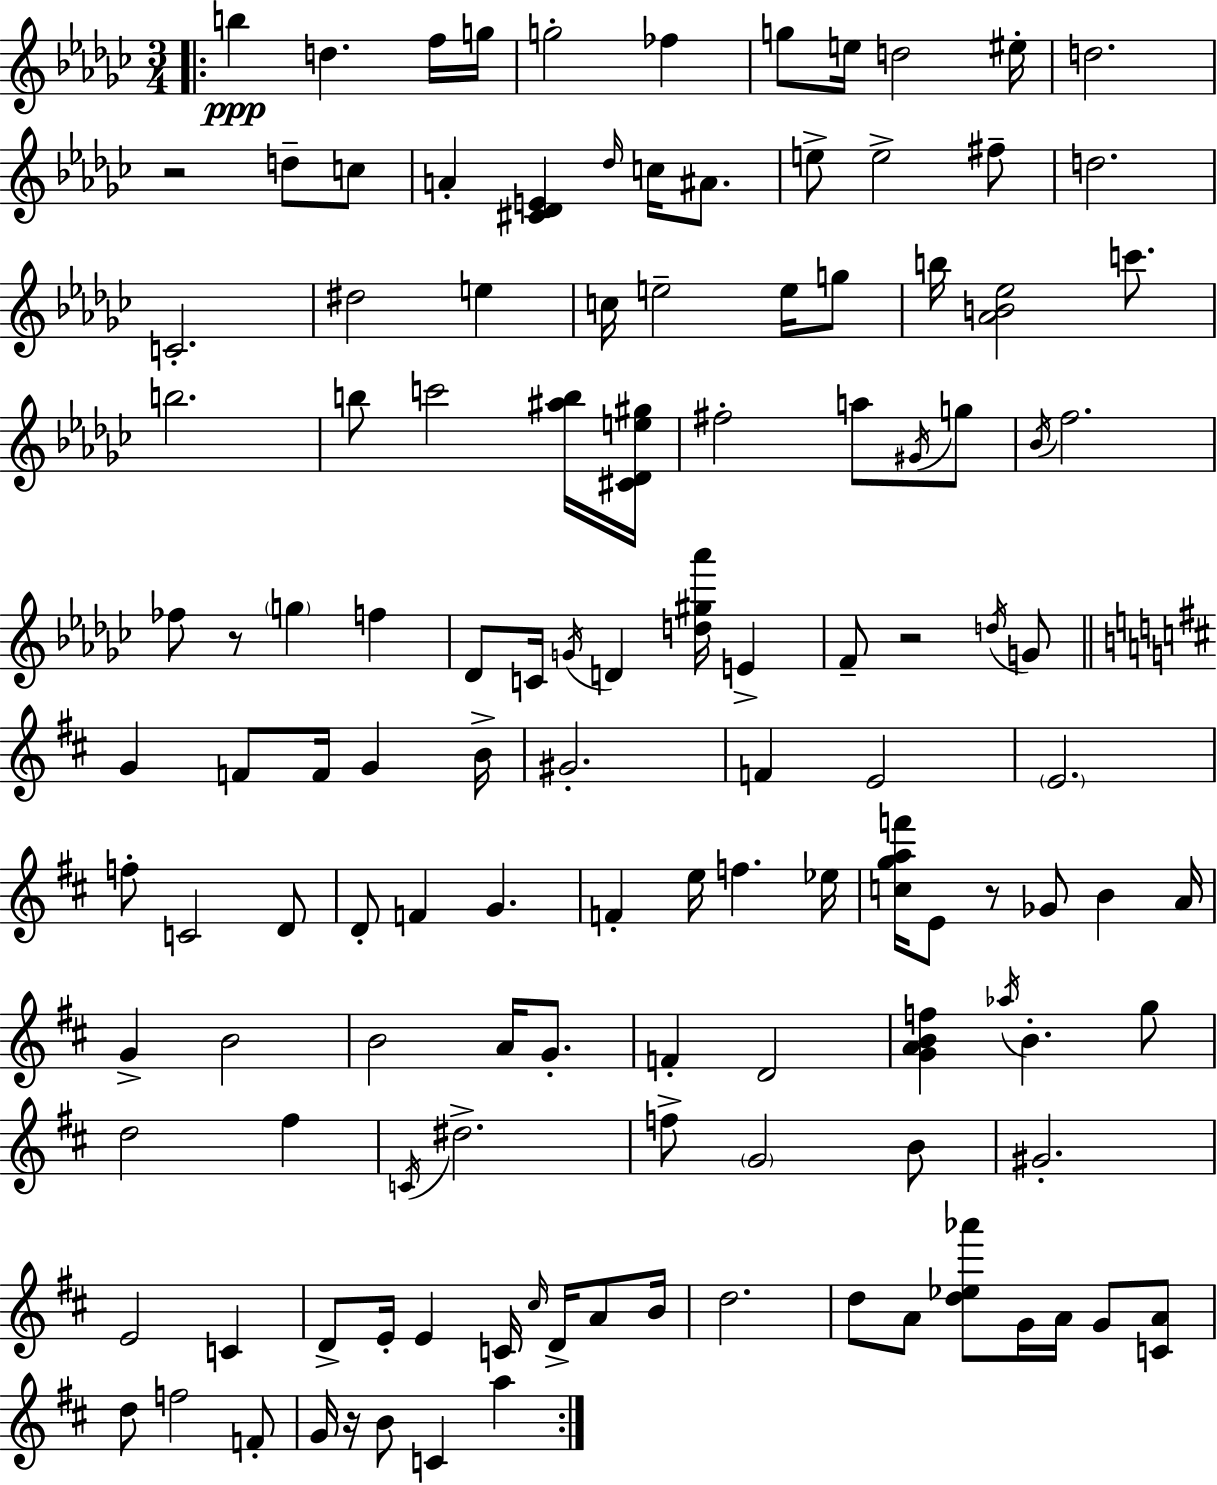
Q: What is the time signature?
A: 3/4